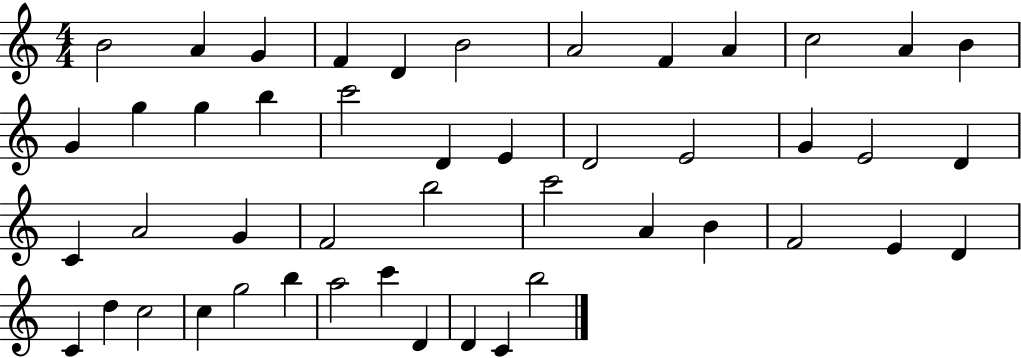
{
  \clef treble
  \numericTimeSignature
  \time 4/4
  \key c \major
  b'2 a'4 g'4 | f'4 d'4 b'2 | a'2 f'4 a'4 | c''2 a'4 b'4 | \break g'4 g''4 g''4 b''4 | c'''2 d'4 e'4 | d'2 e'2 | g'4 e'2 d'4 | \break c'4 a'2 g'4 | f'2 b''2 | c'''2 a'4 b'4 | f'2 e'4 d'4 | \break c'4 d''4 c''2 | c''4 g''2 b''4 | a''2 c'''4 d'4 | d'4 c'4 b''2 | \break \bar "|."
}